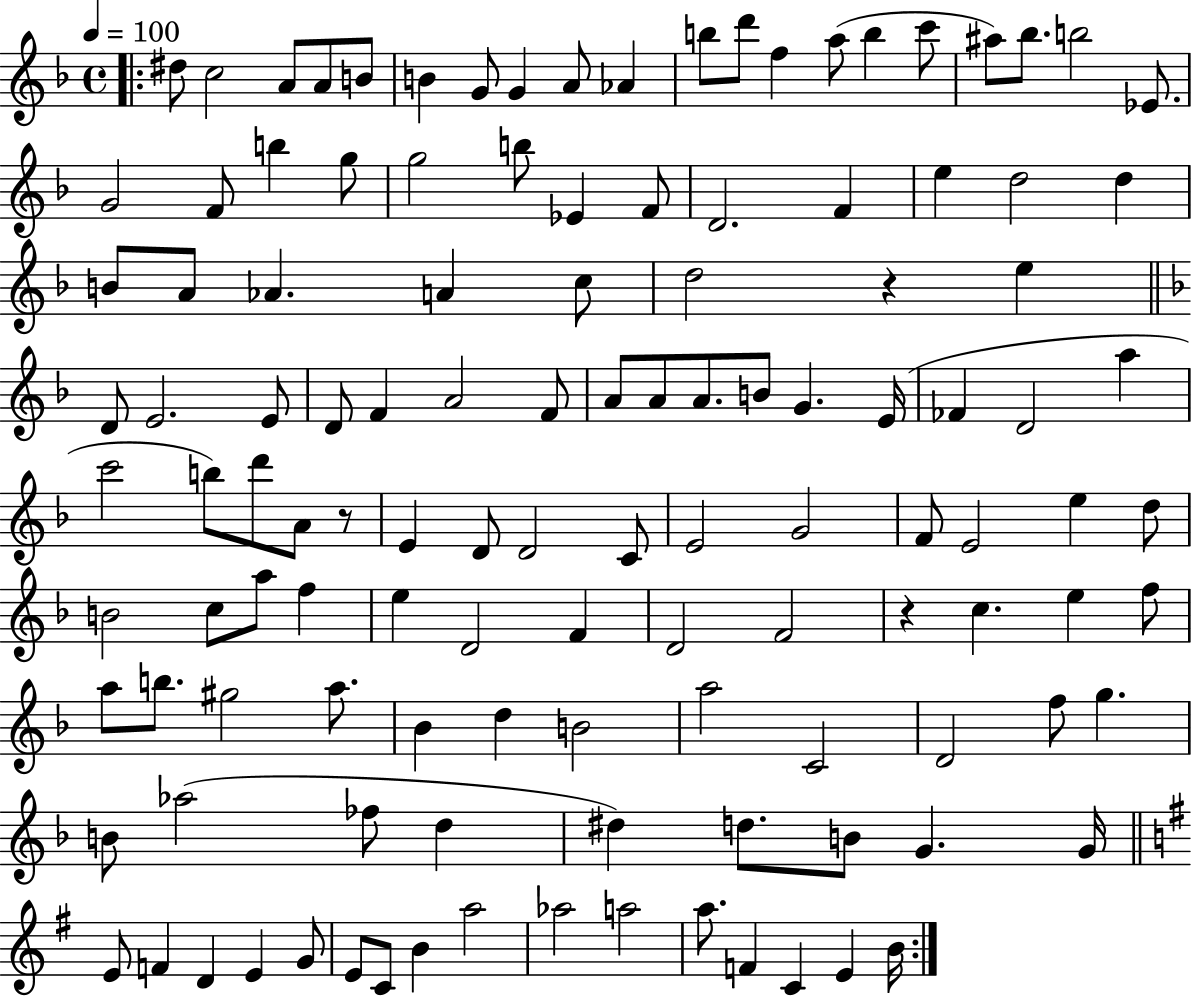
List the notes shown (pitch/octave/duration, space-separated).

D#5/e C5/h A4/e A4/e B4/e B4/q G4/e G4/q A4/e Ab4/q B5/e D6/e F5/q A5/e B5/q C6/e A#5/e Bb5/e. B5/h Eb4/e. G4/h F4/e B5/q G5/e G5/h B5/e Eb4/q F4/e D4/h. F4/q E5/q D5/h D5/q B4/e A4/e Ab4/q. A4/q C5/e D5/h R/q E5/q D4/e E4/h. E4/e D4/e F4/q A4/h F4/e A4/e A4/e A4/e. B4/e G4/q. E4/s Fb4/q D4/h A5/q C6/h B5/e D6/e A4/e R/e E4/q D4/e D4/h C4/e E4/h G4/h F4/e E4/h E5/q D5/e B4/h C5/e A5/e F5/q E5/q D4/h F4/q D4/h F4/h R/q C5/q. E5/q F5/e A5/e B5/e. G#5/h A5/e. Bb4/q D5/q B4/h A5/h C4/h D4/h F5/e G5/q. B4/e Ab5/h Fb5/e D5/q D#5/q D5/e. B4/e G4/q. G4/s E4/e F4/q D4/q E4/q G4/e E4/e C4/e B4/q A5/h Ab5/h A5/h A5/e. F4/q C4/q E4/q B4/s